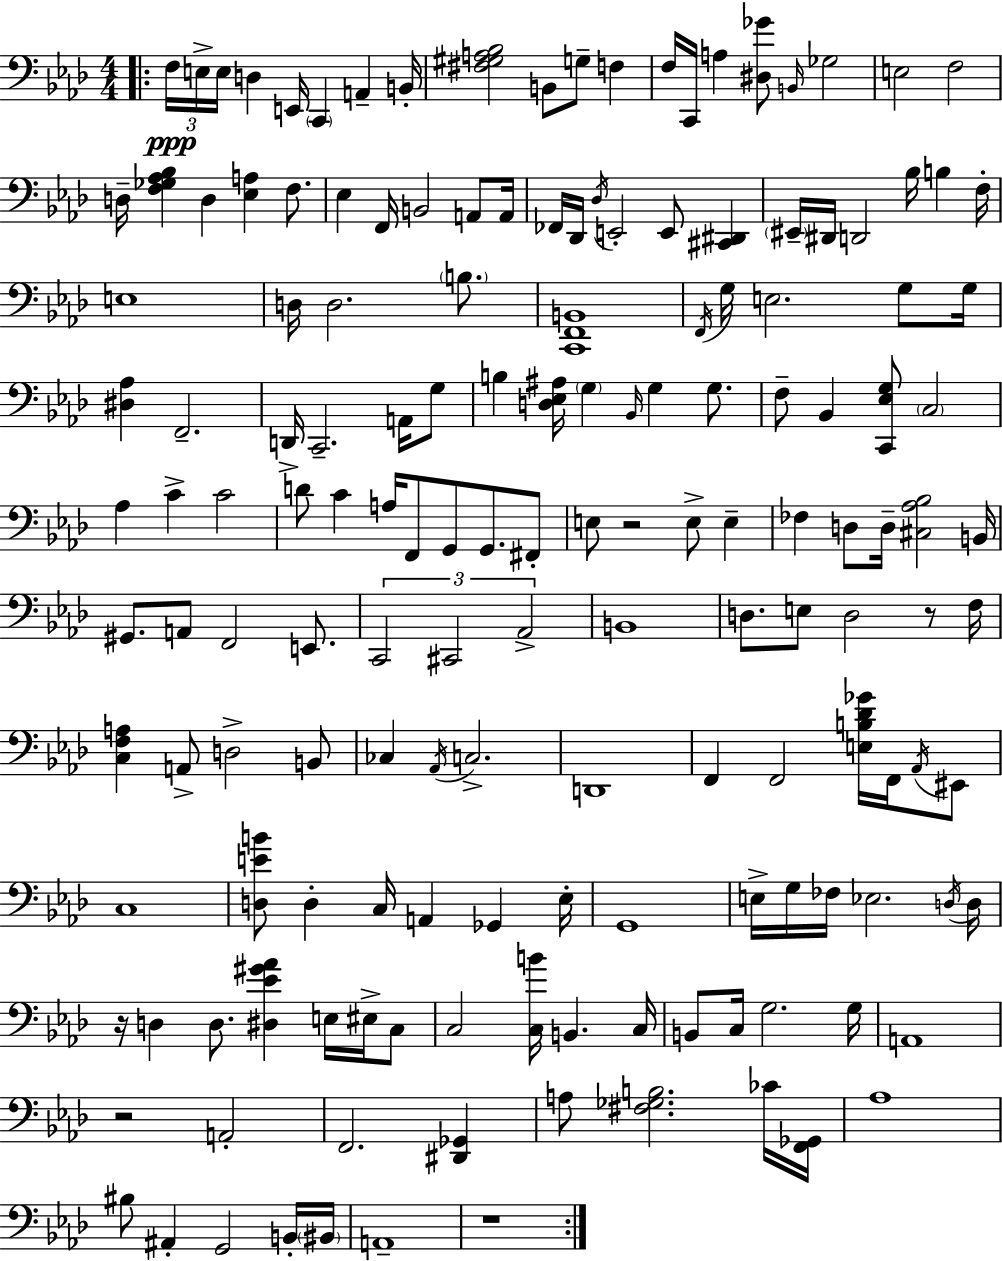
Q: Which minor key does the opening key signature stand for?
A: F minor